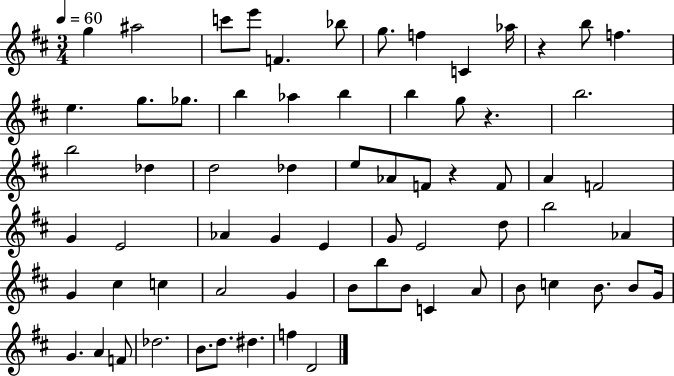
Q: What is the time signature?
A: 3/4